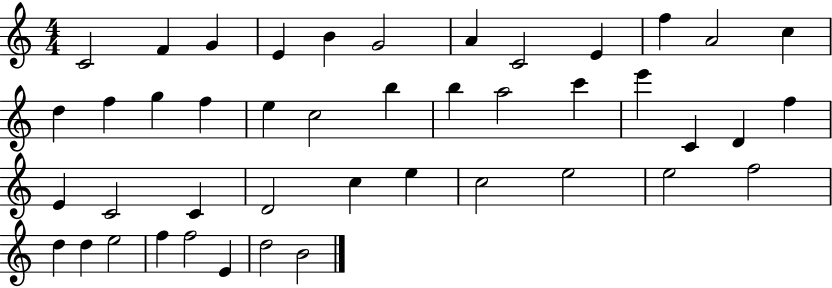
X:1
T:
M:4/4
L:1/8
K:C
C4 F2 G2 | E2 B2 G4 | A2 C4 E2 | f2 A4 c2 |
d2 f2 g2 f2 | e2 c4 b2 | b2 a4 c'2 | e'2 C2 D2 f2 |
E2 C4 C2 | D4 c2 e2 | c4 e4 | e4 f4 |
d2 d2 e4 | f2 f4 E2 | d4 B4 |]